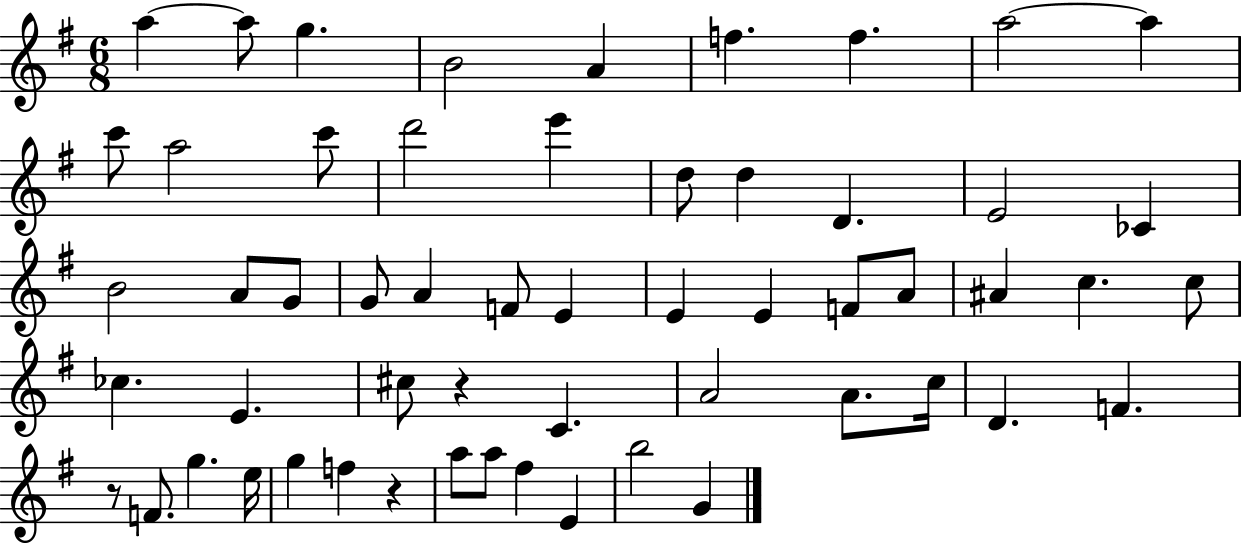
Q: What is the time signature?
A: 6/8